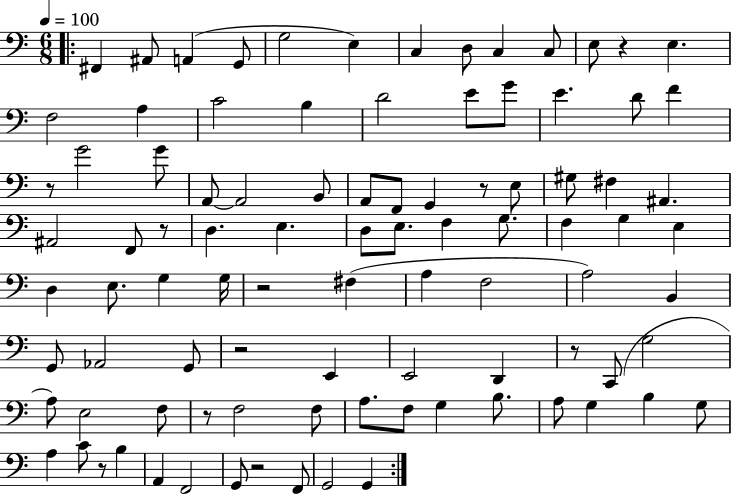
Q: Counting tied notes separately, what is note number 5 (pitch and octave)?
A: G3